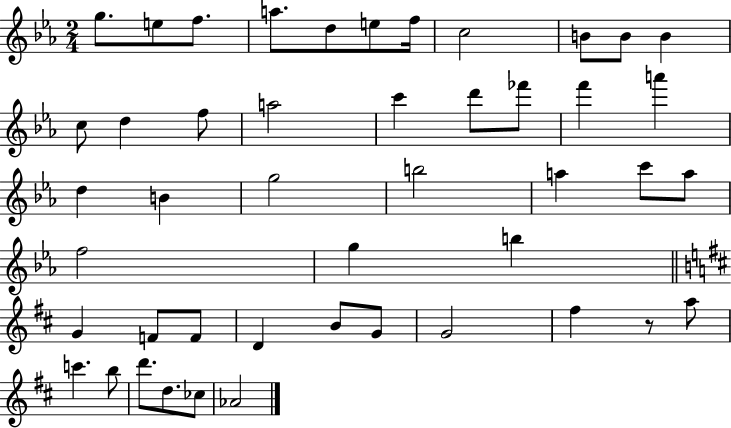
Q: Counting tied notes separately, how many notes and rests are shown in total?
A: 46